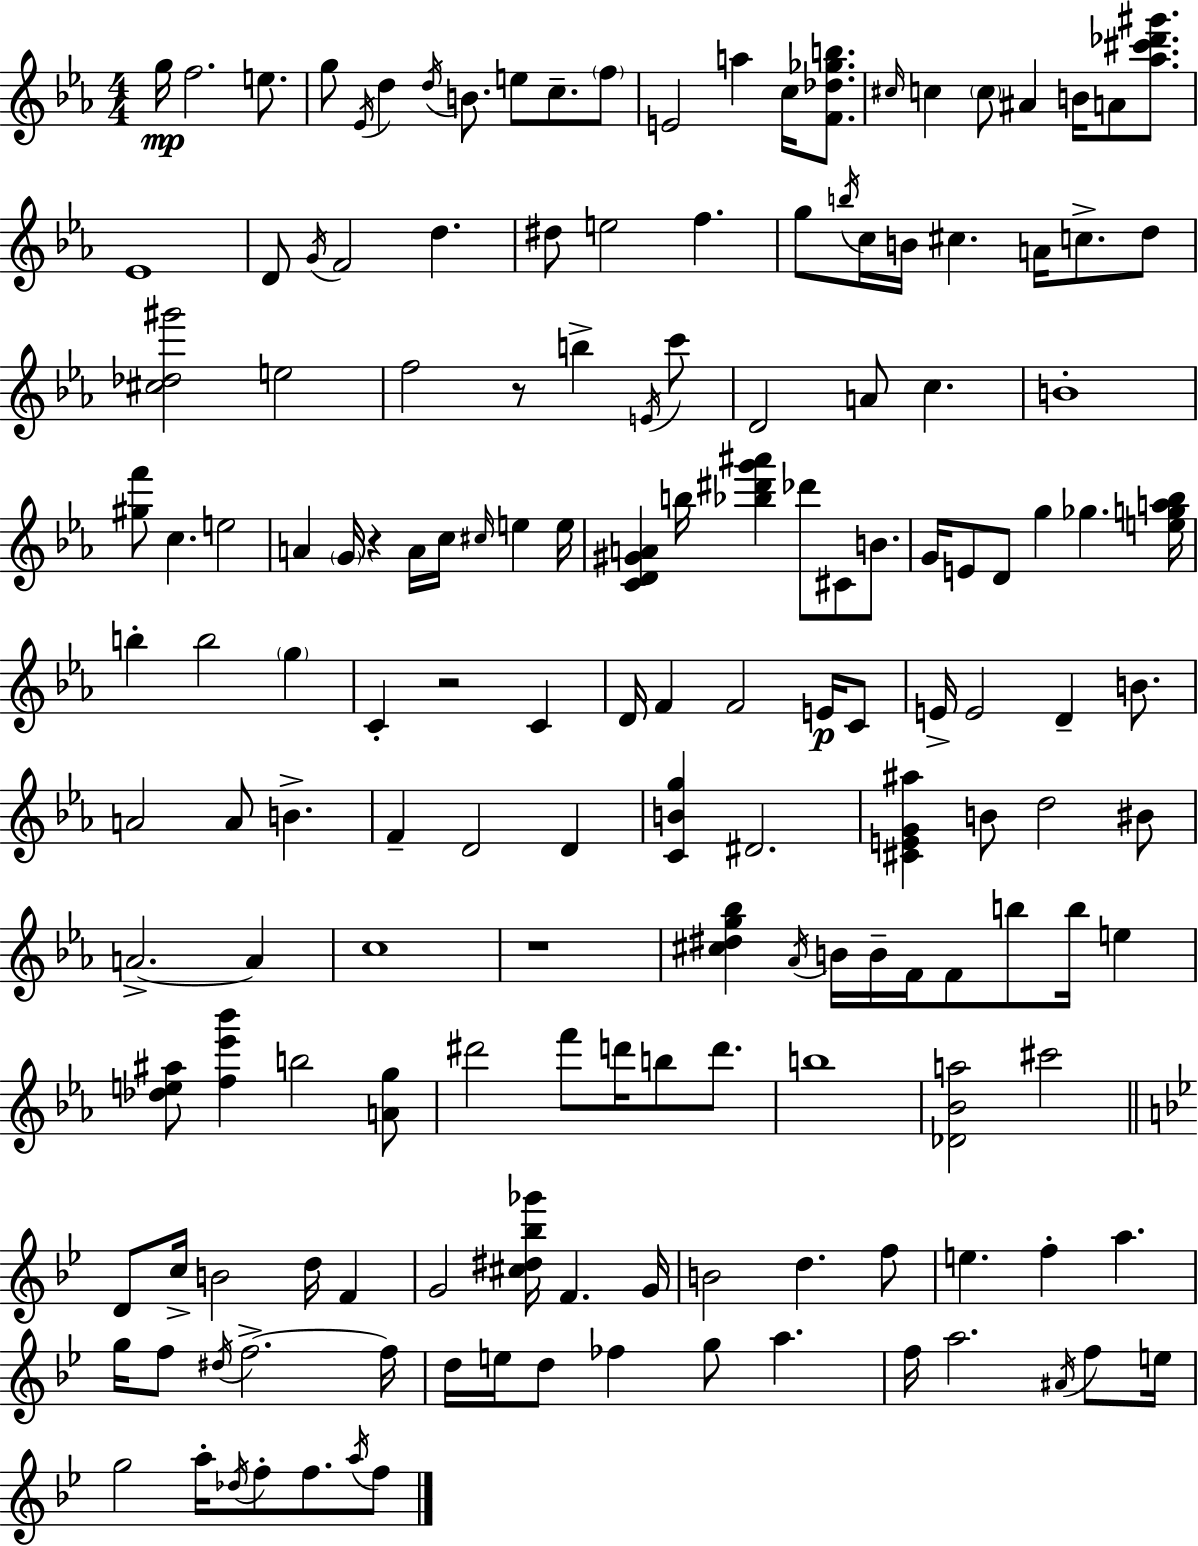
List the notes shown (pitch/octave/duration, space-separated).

G5/s F5/h. E5/e. G5/e {Eb4/s} D5/q {D5/s} B4/e. E5/e C5/e. F5/e E4/h A5/q C5/s [F4,Db5,Gb5,B5]/e. {C#5/s} C5/q C5/e A#4/q B4/s A4/e [Ab5,C#6,Db6,G#6]/e. Eb4/w D4/e {G4/s} F4/h D5/q. D#5/e E5/h F5/q. G5/e {B5/s} C5/s B4/s C#5/q. A4/s C5/e. D5/e [C#5,Db5,G#6]/h E5/h F5/h R/e B5/q {E4/s} C6/e D4/h A4/e C5/q. B4/w [G#5,F6]/e C5/q. E5/h A4/q G4/s R/q A4/s C5/s {C#5/s} E5/q E5/s [C4,D4,G#4,A4]/q B5/s [Bb5,D#6,G6,A#6]/q Db6/e C#4/e B4/e. G4/s E4/e D4/e G5/q Gb5/q. [E5,G5,A5,Bb5]/s B5/q B5/h G5/q C4/q R/h C4/q D4/s F4/q F4/h E4/s C4/e E4/s E4/h D4/q B4/e. A4/h A4/e B4/q. F4/q D4/h D4/q [C4,B4,G5]/q D#4/h. [C#4,E4,G4,A#5]/q B4/e D5/h B#4/e A4/h. A4/q C5/w R/w [C#5,D#5,G5,Bb5]/q {Ab4/s} B4/s B4/s F4/s F4/e B5/e B5/s E5/q [Db5,E5,A#5]/e [F5,Eb6,Bb6]/q B5/h [A4,G5]/e D#6/h F6/e D6/s B5/e D6/e. B5/w [Db4,Bb4,A5]/h C#6/h D4/e C5/s B4/h D5/s F4/q G4/h [C#5,D#5,Bb5,Gb6]/s F4/q. G4/s B4/h D5/q. F5/e E5/q. F5/q A5/q. G5/s F5/e {D#5/s} F5/h. F5/s D5/s E5/s D5/e Fb5/q G5/e A5/q. F5/s A5/h. {A#4/s} F5/e E5/s G5/h A5/s {Db5/s} F5/e F5/e. {A5/s} F5/e